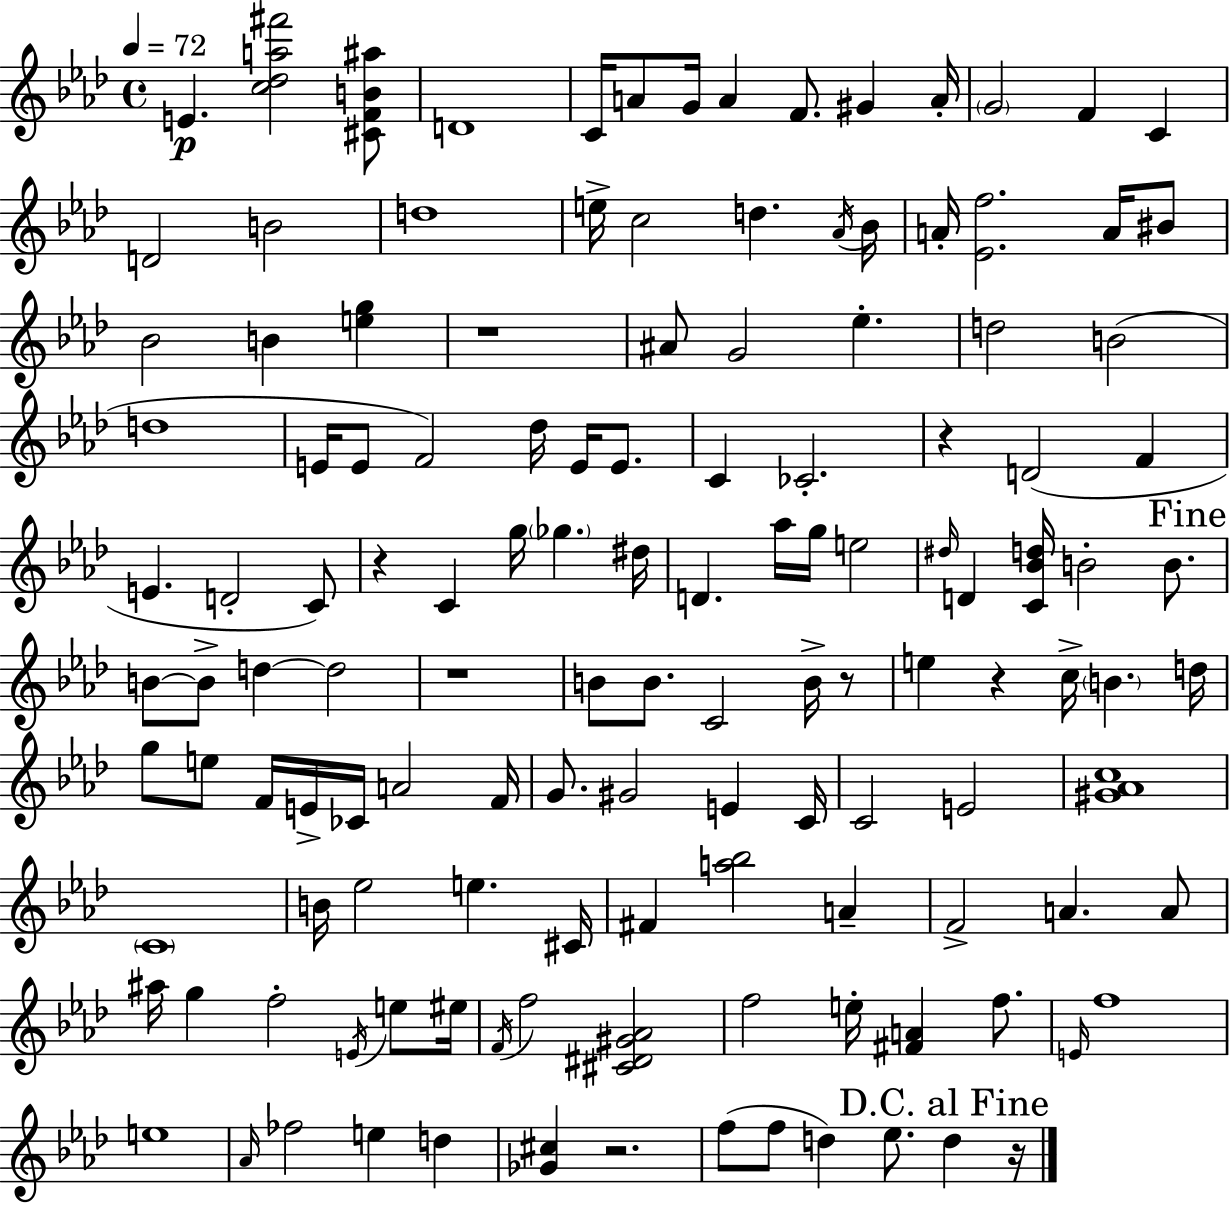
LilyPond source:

{
  \clef treble
  \time 4/4
  \defaultTimeSignature
  \key f \minor
  \tempo 4 = 72
  e'4.\p <c'' des'' a'' fis'''>2 <cis' f' b' ais''>8 | d'1 | c'16 a'8 g'16 a'4 f'8. gis'4 a'16-. | \parenthesize g'2 f'4 c'4 | \break d'2 b'2 | d''1 | e''16-> c''2 d''4. \acciaccatura { aes'16 } bes'16 | a'16-. <ees' f''>2. a'16 bis'8 | \break bes'2 b'4 <e'' g''>4 | r1 | ais'8 g'2 ees''4.-. | d''2 b'2( | \break d''1 | e'16 e'8 f'2) des''16 e'16 e'8. | c'4 ces'2.-. | r4 d'2( f'4 | \break e'4. d'2-. c'8) | r4 c'4 g''16 \parenthesize ges''4. dis''16 | d'4. aes''16 g''16 e''2 | \grace { dis''16 } d'4 <c' bes' d''>16 b'2-. b'8. | \break \once \override Score.RehearsalMark.break-visibility = #begin-of-line-invisible \once \override Score.RehearsalMark.self-alignment-X = #RIGHT \mark "Fine" b'8~ b'8-> d''4~ d''2 | r1 | b'8 b'8. c'2 b'16-> r8 | e''4 r4 c''16-> \parenthesize b'4. d''16 | \break g''8 e''8 f'16 e'16-> ces'16 a'2 f'16 | g'8. gis'2 e'4 c'16 | c'2 e'2 | <gis' aes' c''>1 | \break \parenthesize c'1 | b'16 ees''2 e''4. cis'16 | fis'4 <a'' bes''>2 a'4-- | f'2-> a'4. a'8 | \break ais''16 g''4 f''2-. \acciaccatura { e'16 } e''8 eis''16 | \acciaccatura { f'16 } f''2 <cis' dis' gis' aes'>2 | f''2 e''16-. <fis' a'>4 f''8. | \grace { e'16 } f''1 | \break e''1 | \grace { aes'16 } fes''2 e''4 d''4 | <ges' cis''>4 r2. | f''8( f''8 d''4) ees''8. d''4 r16 | \break \once \override Score.RehearsalMark.break-visibility = #begin-of-line-invisible \once \override Score.RehearsalMark.self-alignment-X = #RIGHT \mark "D.C. al Fine" \bar "|."
}